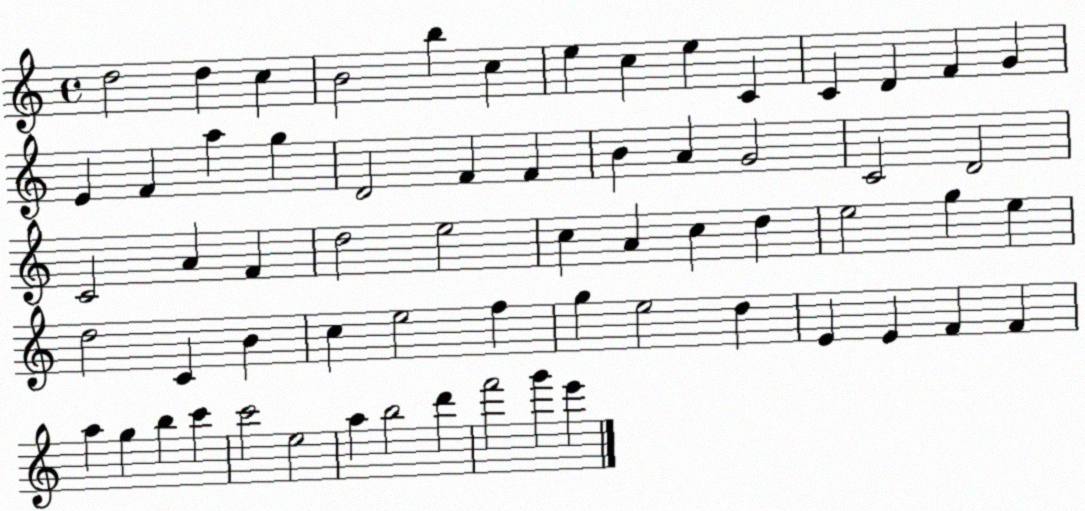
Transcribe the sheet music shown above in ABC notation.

X:1
T:
M:C
L:1/8
K:C
d4 d2 c2 | B4 b2 c2 | e2 c2 e2 C2 | C2 D2 F2 G2 |
E2 F2 a2 g2 | D4 F2 F2 | B2 A2 G4 | C4 D4 |
C4 A2 F2 | d4 e4 | c2 A2 c2 d2 | e4 g2 e2 |
d4 C2 B2 | c2 e4 f2 | g2 e4 d2 | E2 E2 F2 F2 |
a2 g2 b2 c'2 | c'4 e4 | a2 b4 d'2 | f'4 g'2 e'2 |]